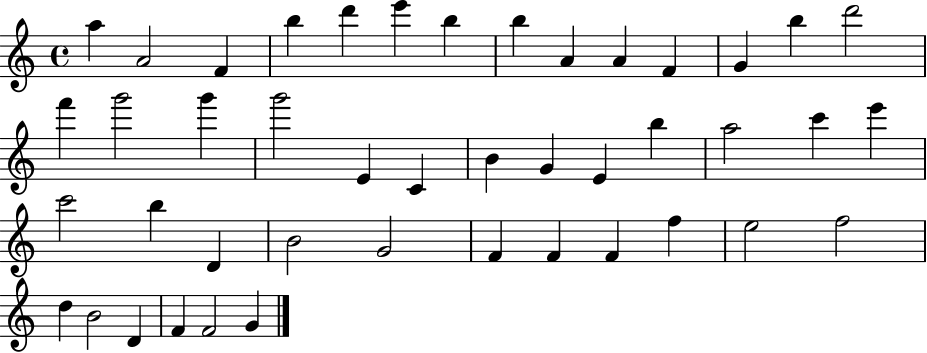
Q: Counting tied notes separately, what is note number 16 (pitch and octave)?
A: G6